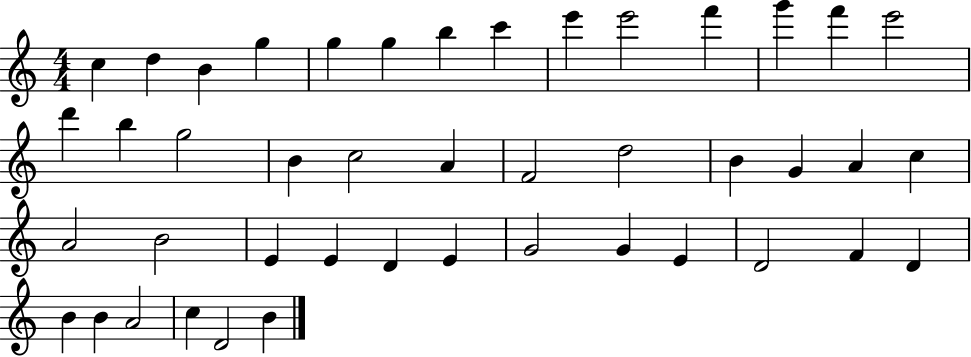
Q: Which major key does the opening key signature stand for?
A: C major